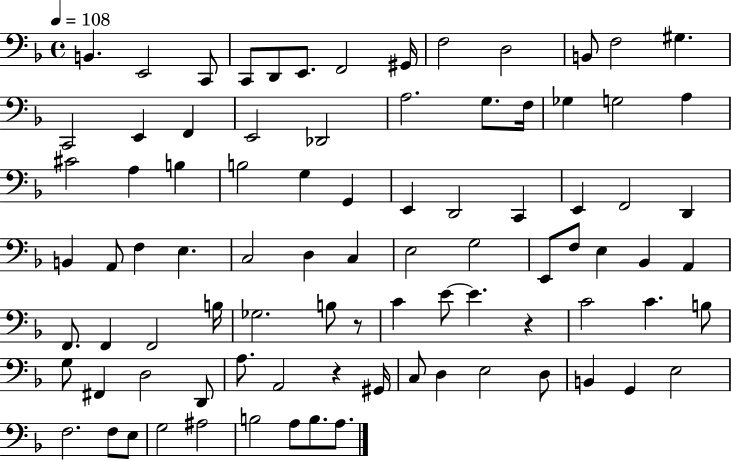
X:1
T:
M:C
L:1/8
Q:1/4=108
K:F clef=bass
=B,,3 E,,4 C,, | C,, D,, E,,3/2 F,,4 ^G,,/2 | F,4 D,4 | =B,, F,4 ^G,3 |
C,,4 E,,2 F,,2 | E,,4 _D,,4 | A,6 G,3/2 F,/2 | _G,2 =G,4 A,2 |
^C4 A,2 =B,2 | =B,4 G,2 G,,2 | E,,2 D,,4 C,,2 | E,,2 F,,4 D,,2 |
=B,,2 A,, F,2 E,3 | C,4 D,2 C,2 | E,4 G,4 | E,, F, E,2 B,,2 A,,2 |
F,,3/2 F,,2 F,,4 =B,/2 | _G,6 =B, z | C2 E- E3 z2 | C4 C3 =B, |
G, ^F,,2 D,4 D,, | A,3/2 A,,4 z2 ^G,,/2 | C, D,2 E,4 D, | =B,,2 G,,2 E,4 |
F,6 F, E, | G,4 ^A,4 | =B,4 A, =B,3/2 A,3/2 |]